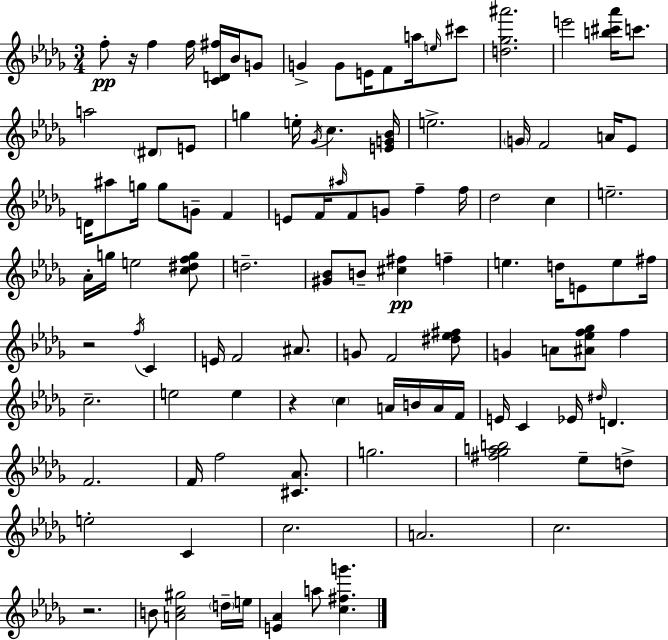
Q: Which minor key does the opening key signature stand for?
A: Bb minor